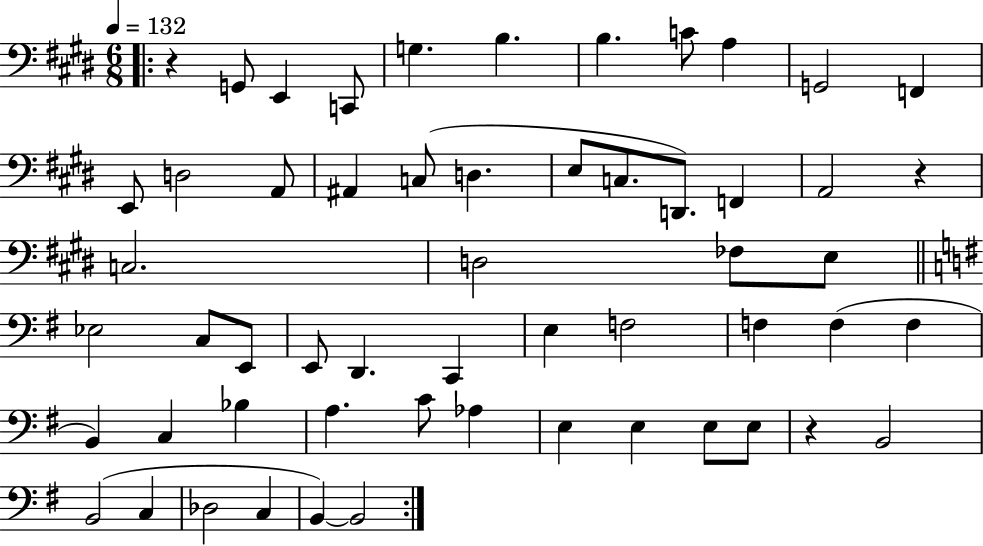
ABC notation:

X:1
T:
M:6/8
L:1/8
Q:1/4=132
K:E clef=bass
|: z2 =G,, E,,2 =C,, | =G,3 B,3 | B,3 =C A,2 | =G,,4 =F,,2 |
E,, =D,4 A,, | ^A,,2 (=C, =D,3 | E, =C,3/2 =D,,3/2) =F,,2 | A,,4 z2 |
=C,6 | =D,4 _F, E, ||
K:Em clef=bass
_E,4 C, =E,, | E,, D,,3 C,,2 | E,2 =F,4 | =F,2 (=F,2 =F,2 |
B,,2) C,2 _B,2 | A,3 C _A,2 | E,2 E,2 E, E, | z2 B,,4 |
(B,,4 C,2 | _D,4 C,2 | B,,2-) B,,4 :|